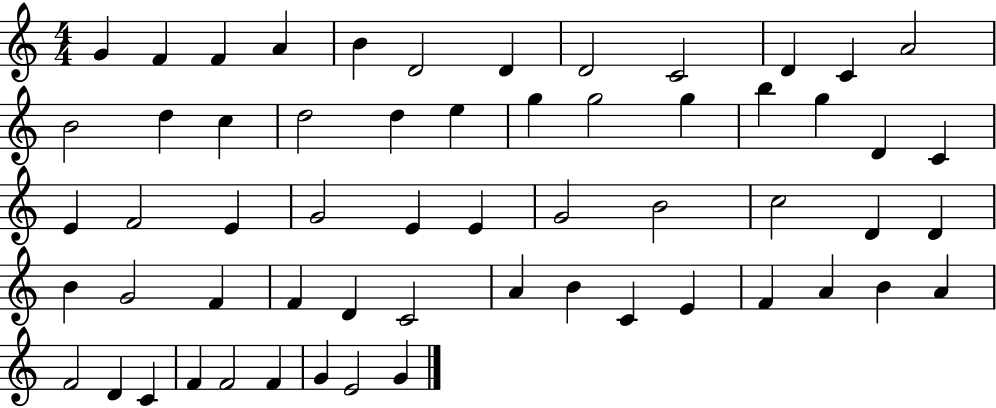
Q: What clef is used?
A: treble